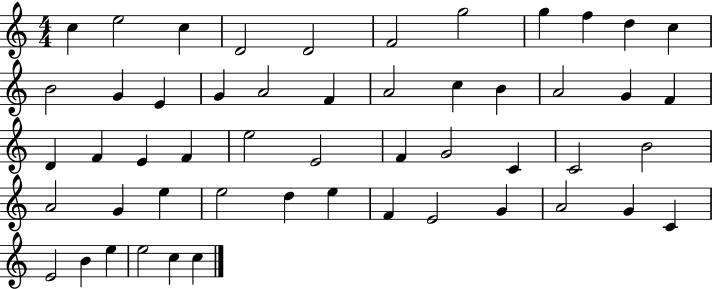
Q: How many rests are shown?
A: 0